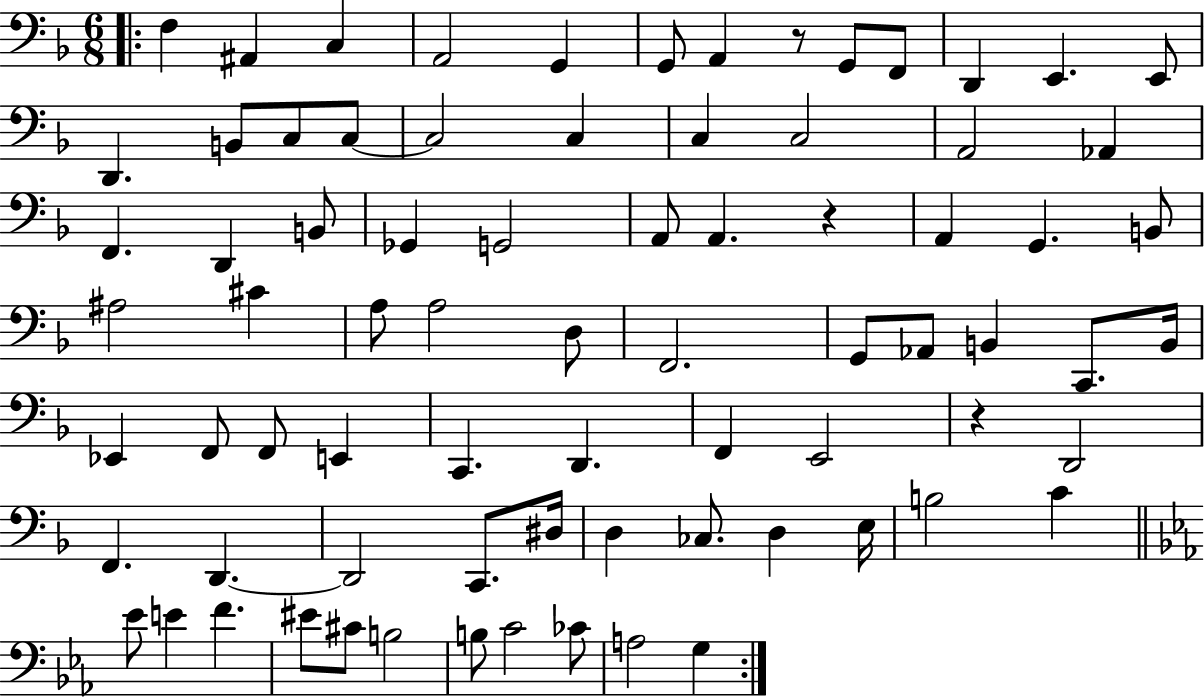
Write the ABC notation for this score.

X:1
T:
M:6/8
L:1/8
K:F clef=bass
|: F,2 ^A,,2 C,2 | A,,4 G,,2 | G,, A,,2 z G,, F,, | D,,2 E,,3 E,, |
D,,3 =B,, C, C,- | C,4 C,2 | C,2 C,4 | A,,4 _A,,2 |
F,,3 D,,2 =B,, | _G,,2 =G,,4 | A,, A,,3 z2 | A,,2 G,,3 =B,, |
^A,4 ^C2 | A, A,4 D, | F,,6 | G,, _A,, =B,,2 C,,3/2 =B,,/2 |
_E,,2 F,, F,, =E,,2 | C,,3 D,,3 | F,,2 E,,4 | z2 D,,4 |
F,,3 D,,3- | D,,4 C,,3/2 ^D,/2 | D,2 _C,3/2 D,2 E,/2 | =B,4 C2 ||
K:Eb clef=bass
E =E2 F3 | ^E ^C =B,4 | =B, C4 _C | =A,4 G,2 :|